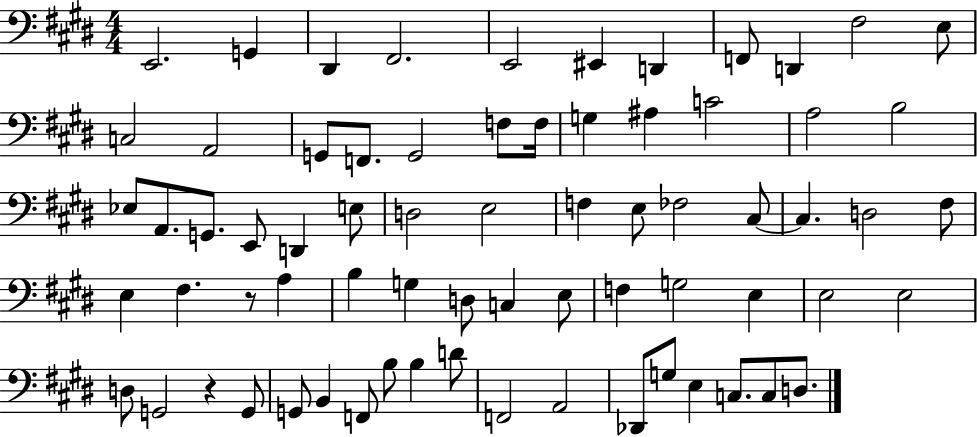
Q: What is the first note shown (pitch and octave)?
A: E2